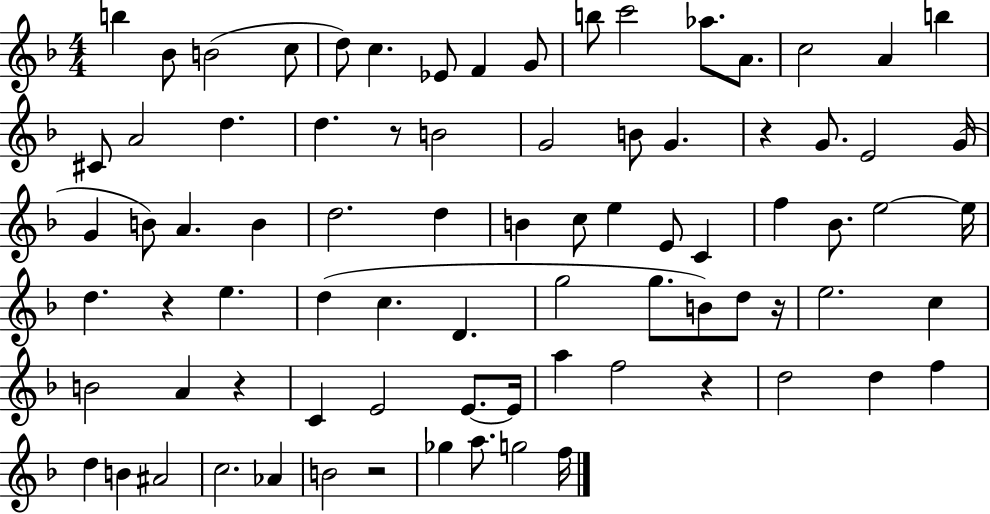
B5/q Bb4/e B4/h C5/e D5/e C5/q. Eb4/e F4/q G4/e B5/e C6/h Ab5/e. A4/e. C5/h A4/q B5/q C#4/e A4/h D5/q. D5/q. R/e B4/h G4/h B4/e G4/q. R/q G4/e. E4/h G4/s G4/q B4/e A4/q. B4/q D5/h. D5/q B4/q C5/e E5/q E4/e C4/q F5/q Bb4/e. E5/h E5/s D5/q. R/q E5/q. D5/q C5/q. D4/q. G5/h G5/e. B4/e D5/e R/s E5/h. C5/q B4/h A4/q R/q C4/q E4/h E4/e. E4/s A5/q F5/h R/q D5/h D5/q F5/q D5/q B4/q A#4/h C5/h. Ab4/q B4/h R/h Gb5/q A5/e. G5/h F5/s